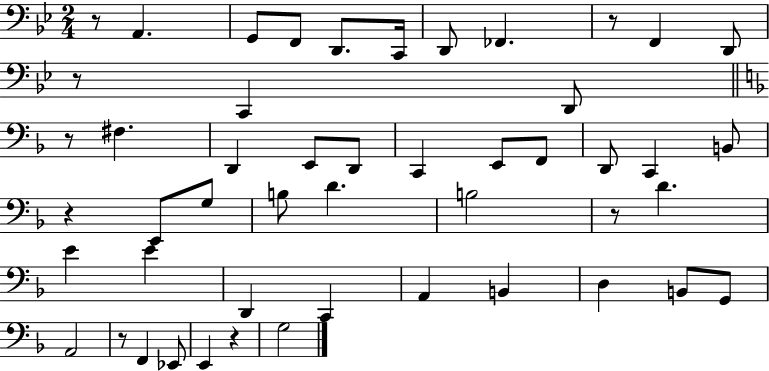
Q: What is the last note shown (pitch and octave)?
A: G3